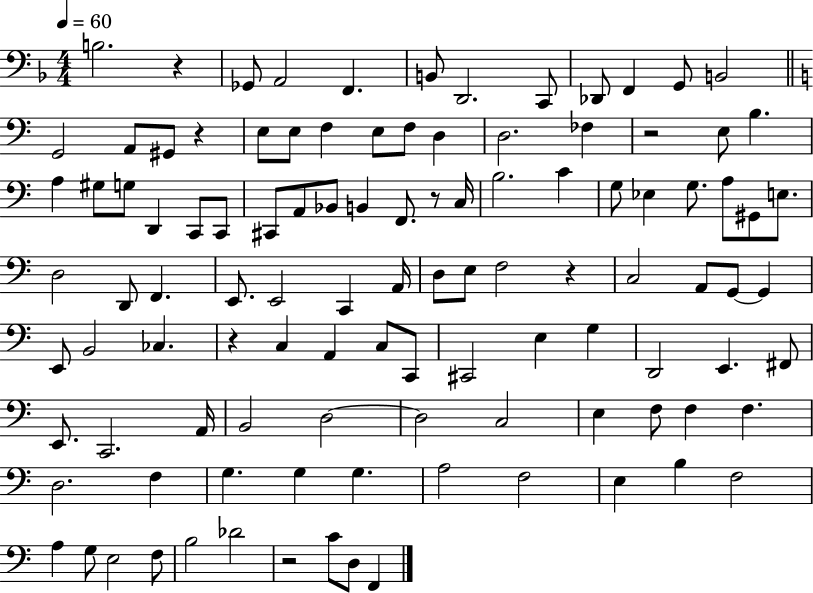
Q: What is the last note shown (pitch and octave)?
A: F2